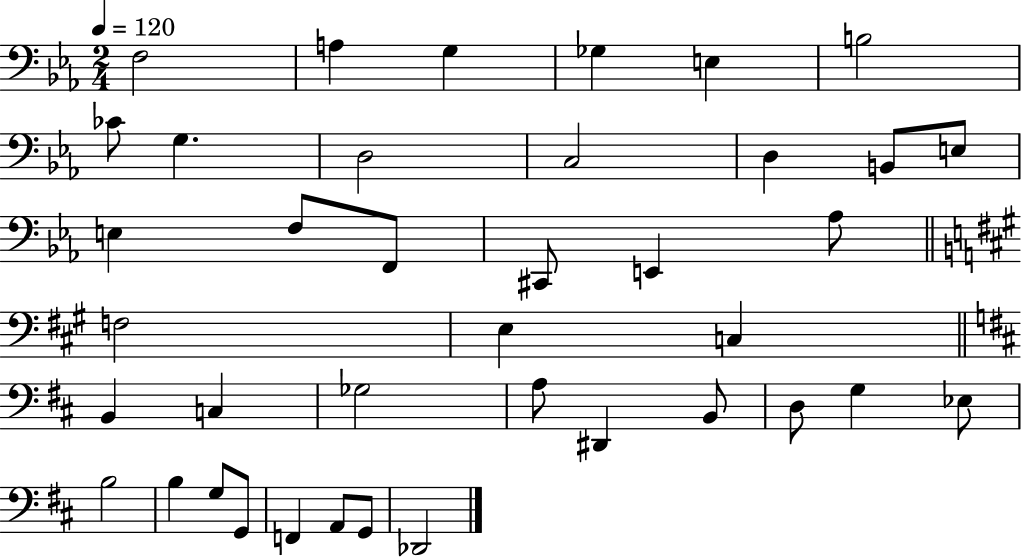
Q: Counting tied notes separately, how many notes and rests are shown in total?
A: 39